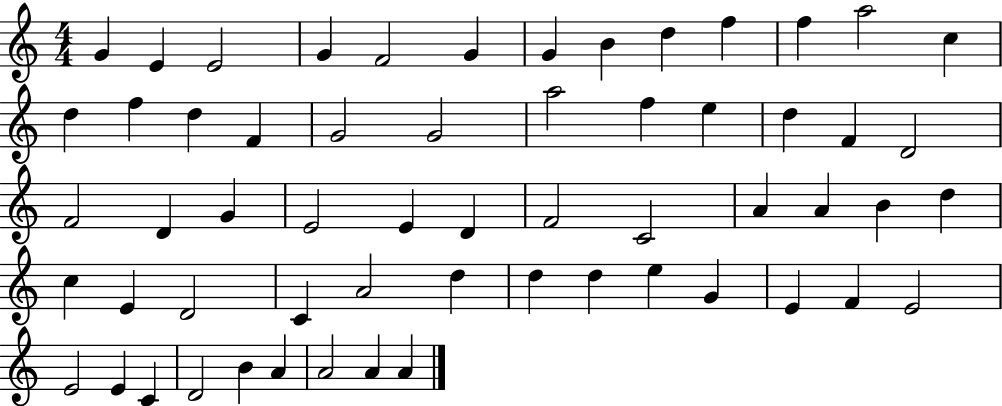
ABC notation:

X:1
T:
M:4/4
L:1/8
K:C
G2 E2 E4 | G2 F4 G2 | G2 B2 d2 f2 | f2 a4 c2 |
d2 f2 d2 F2 | G4 G4 | a4 f2 e2 | d2 F2 D4 |
F4 D2 G2 | E4 E2 D2 | F4 C4 | A2 A2 B2 d2 |
c2 E2 D4 | C2 A4 d2 | d2 d2 e2 G2 | E2 F2 E4 |
E4 E2 C2 | D4 B2 A2 | A4 A2 A2 |]